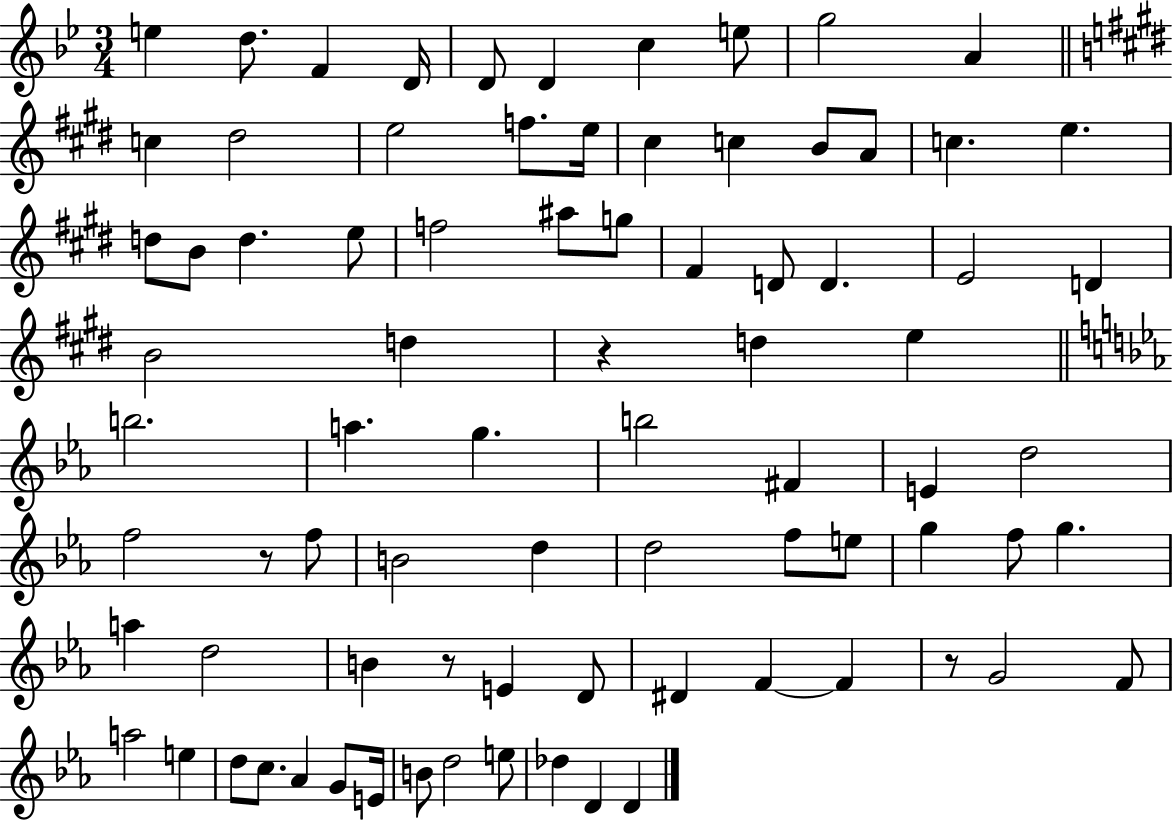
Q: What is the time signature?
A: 3/4